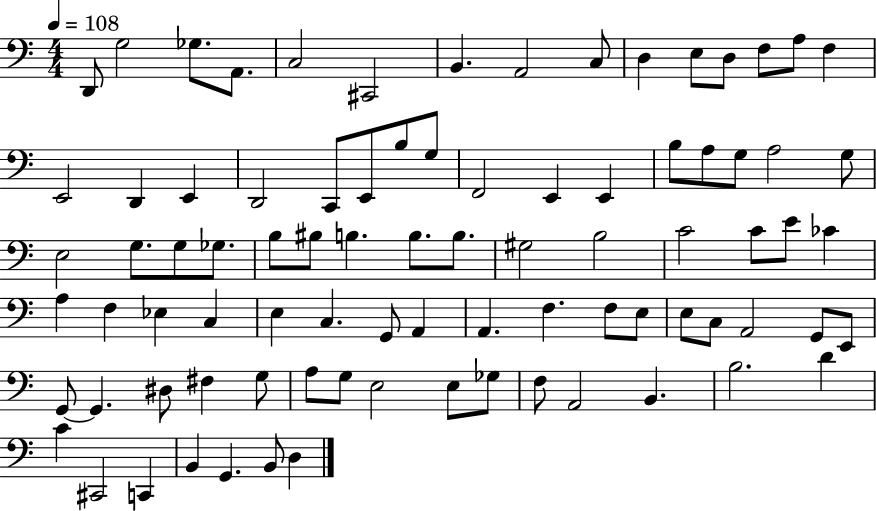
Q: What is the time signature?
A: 4/4